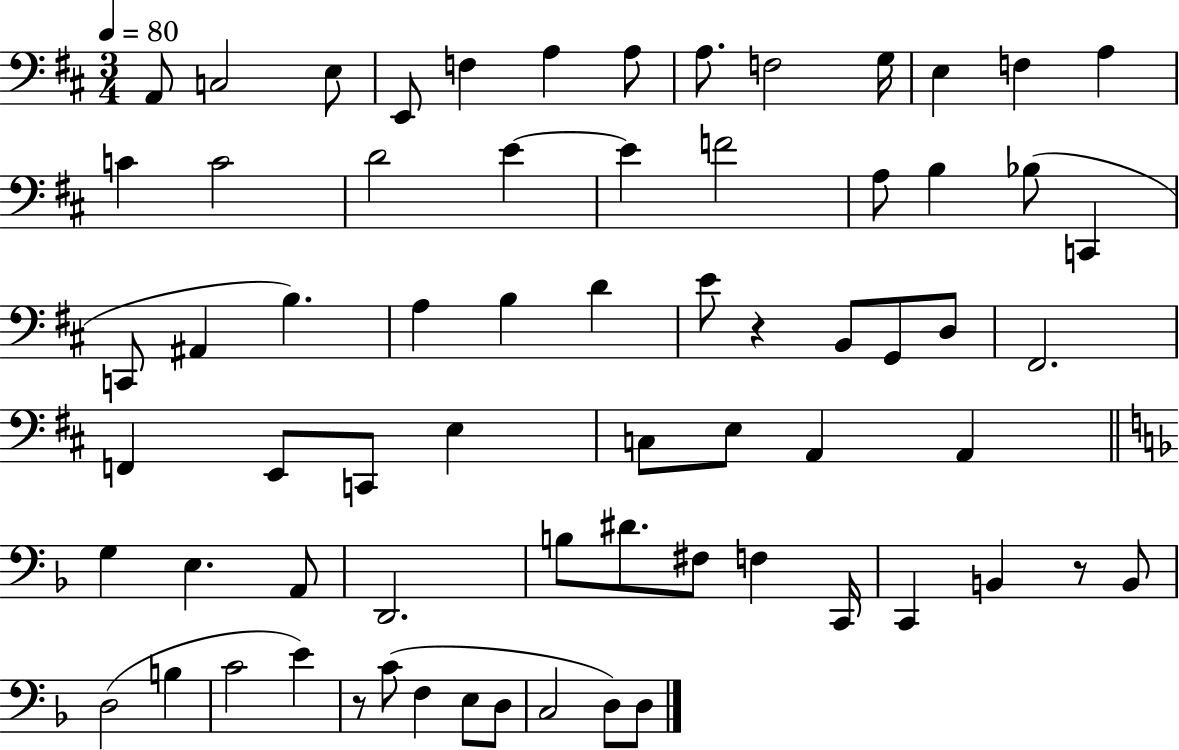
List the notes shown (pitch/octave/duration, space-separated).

A2/e C3/h E3/e E2/e F3/q A3/q A3/e A3/e. F3/h G3/s E3/q F3/q A3/q C4/q C4/h D4/h E4/q E4/q F4/h A3/e B3/q Bb3/e C2/q C2/e A#2/q B3/q. A3/q B3/q D4/q E4/e R/q B2/e G2/e D3/e F#2/h. F2/q E2/e C2/e E3/q C3/e E3/e A2/q A2/q G3/q E3/q. A2/e D2/h. B3/e D#4/e. F#3/e F3/q C2/s C2/q B2/q R/e B2/e D3/h B3/q C4/h E4/q R/e C4/e F3/q E3/e D3/e C3/h D3/e D3/e